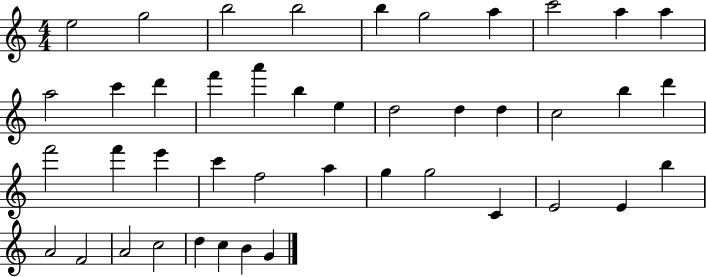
X:1
T:
M:4/4
L:1/8
K:C
e4 g4 | b4 b4 | b2 g4 a2 | c'4 a2 a2 |
a4 c'2 d'2 | f'2 a'2 b2 e2 | d4 d2 d2 | c4 b2 d'2 |
f'4 f'2 e'2 | c'2 f4 a2 | g2 g4 C2 | E4 E2 b2 |
A4 F4 | A4 c4 | d2 c2 B2 G2 |]